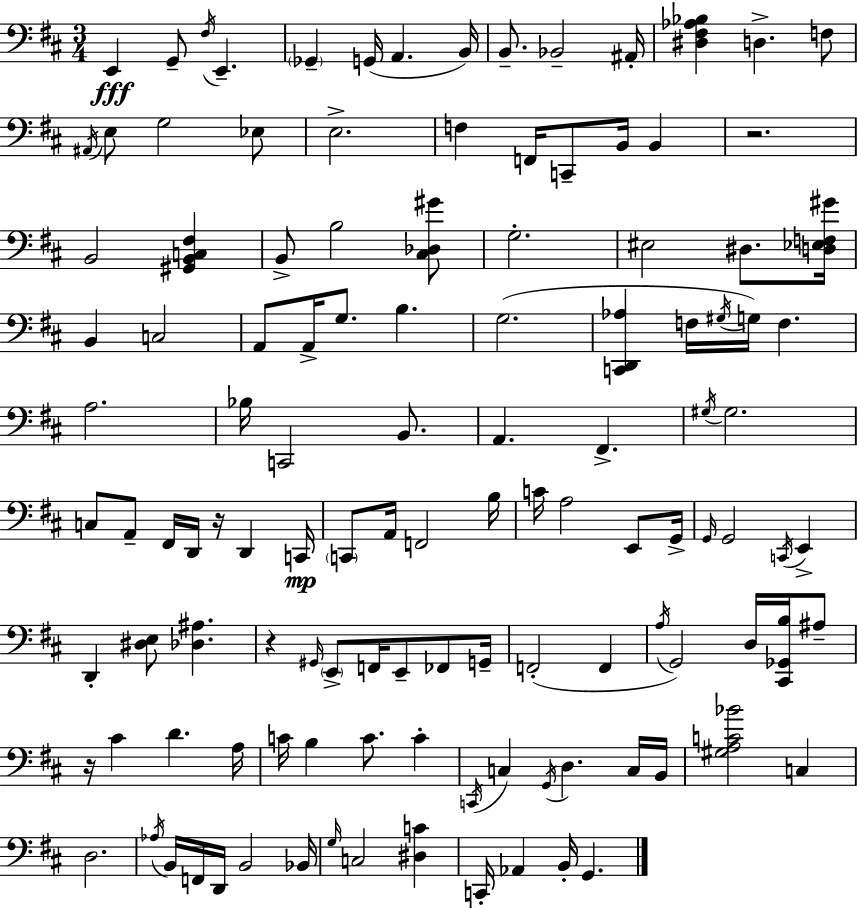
{
  \clef bass
  \numericTimeSignature
  \time 3/4
  \key d \major
  e,4\fff g,8-- \acciaccatura { fis16 } e,4.-- | \parenthesize ges,4-- g,16( a,4. b,16) | b,8.-- bes,2-- ais,16-. | <dis fis aes bes>4 d4.-> f8 | \break \acciaccatura { ais,16 } e8 g2 ees8 | e2.-> | f4 f,16 c,8-- b,16 b,4 | r2. | \break b,2 <gis, b, c fis>4 | b,8-> b2 <cis des gis'>8 | g2.-. | eis2 dis8. <d ees f gis'>16 | \break b,4 c2 | a,8 a,16-> g8. b4. | g2.( | <c, d, aes>4 f16 \acciaccatura { gis16 } g16) f4. | \break a2. | bes16 c,2 b,8. | a,4. fis,4.-> | \acciaccatura { gis16 } gis2. | \break c8 a,8-- fis,16 d,16 r16 d,4 c,16\mp | \parenthesize c,8 a,16 f,2 b16 | c'16 a2 e,8 g,16-> | \grace { g,16 } g,2 \acciaccatura { c,16 } e,4-> | \break d,4-. <dis e>8 <des ais>4. | r4 \grace { gis,16 } \parenthesize e,8-> f,16 e,8-- fes,8 g,16-- | f,2-.( f,4 | \acciaccatura { a16 } g,2) d16 <cis, ges, b>16 ais8-- | \break r16 cis'4 d'4. a16 | c'16 b4 c'8. c'4-. | \acciaccatura { c,16 } c4 \acciaccatura { g,16 } d4. c16 b,16 | <gis a c' bes'>2 c4 | \break d2. | \acciaccatura { aes16 } b,16 f,16 d,16 b,2 bes,16 | \grace { g16 } c2 <dis c'>4 | c,16-. aes,4 b,16-. g,4. | \break \bar "|."
}